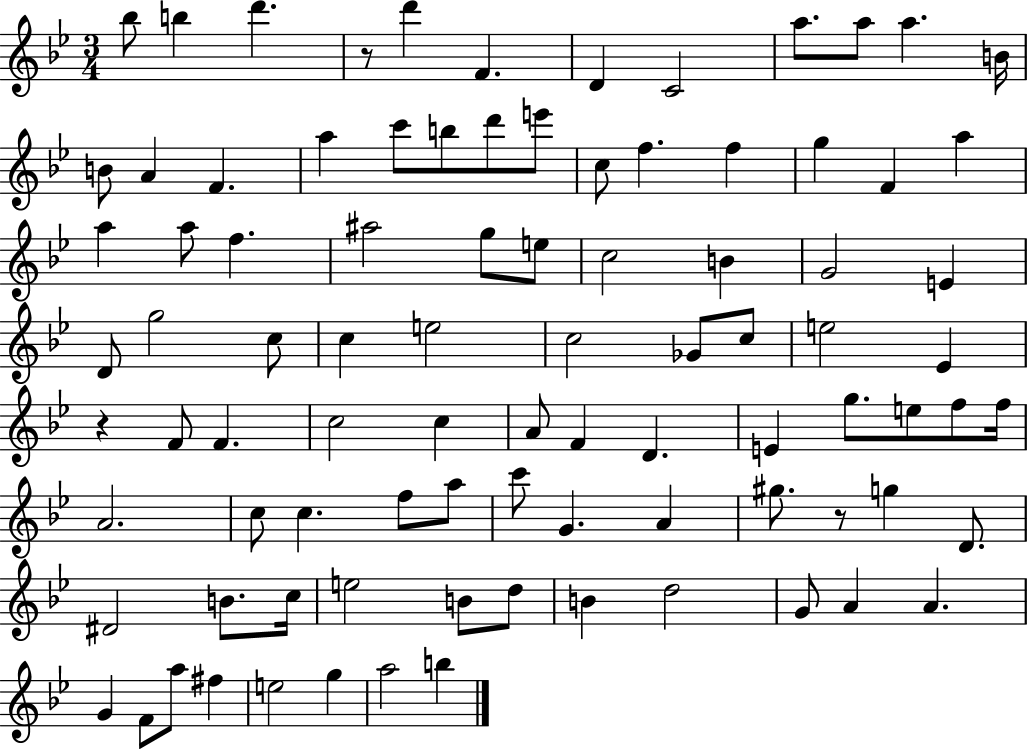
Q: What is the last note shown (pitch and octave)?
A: B5